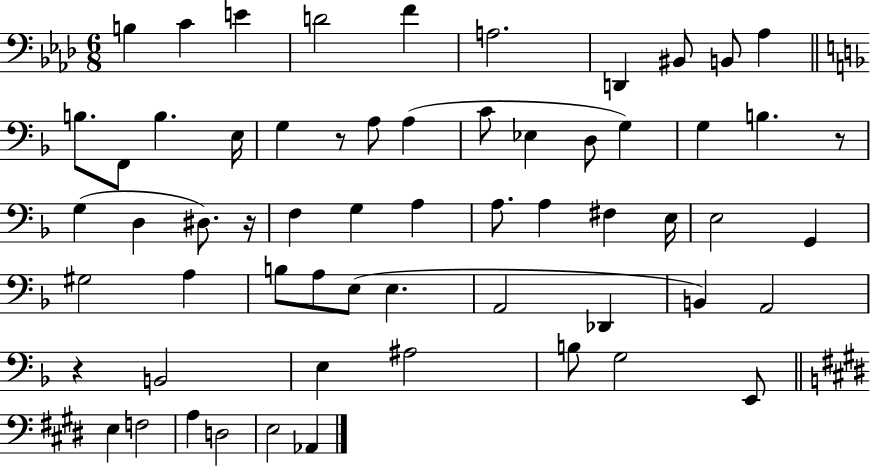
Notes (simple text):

B3/q C4/q E4/q D4/h F4/q A3/h. D2/q B#2/e B2/e Ab3/q B3/e. F2/e B3/q. E3/s G3/q R/e A3/e A3/q C4/e Eb3/q D3/e G3/q G3/q B3/q. R/e G3/q D3/q D#3/e. R/s F3/q G3/q A3/q A3/e. A3/q F#3/q E3/s E3/h G2/q G#3/h A3/q B3/e A3/e E3/e E3/q. A2/h Db2/q B2/q A2/h R/q B2/h E3/q A#3/h B3/e G3/h E2/e E3/q F3/h A3/q D3/h E3/h Ab2/q